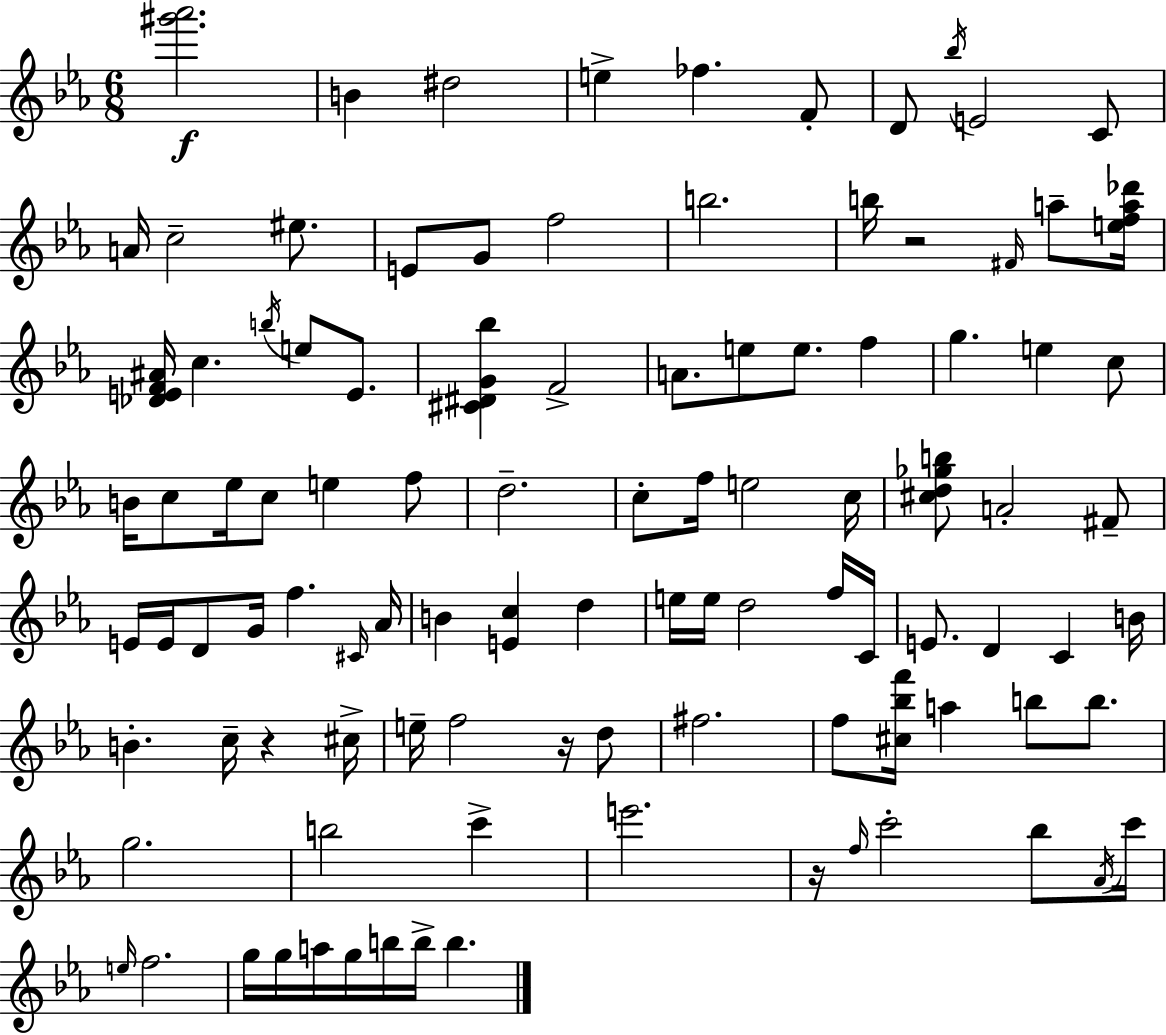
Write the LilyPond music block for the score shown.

{
  \clef treble
  \numericTimeSignature
  \time 6/8
  \key c \minor
  <gis''' aes'''>2.\f | b'4 dis''2 | e''4-> fes''4. f'8-. | d'8 \acciaccatura { bes''16 } e'2 c'8 | \break a'16 c''2-- eis''8. | e'8 g'8 f''2 | b''2. | b''16 r2 \grace { fis'16 } a''8-- <e'' f'' a'' des'''>16 | \break <des' e' f' ais'>16 c''4. \acciaccatura { b''16 } e''8 e'8. | <cis' dis' g' bes''>4 f'2-> | a'8. e''8 e''8. f''4 | g''4. e''4 c''8 | \break b'16 c''8 ees''16 c''8 e''4 f''8 | d''2.-- | c''8-. f''16 e''2 c''16 | <cis'' d'' ges'' b''>8 a'2-. fis'8-- | \break e'16 e'16 d'8 g'16 f''4. \grace { cis'16 } aes'16 | b'4 <e' c''>4 d''4 | e''16 e''16 d''2 f''16 c'16 | e'8. d'4 c'4 b'16 | \break b'4.-. c''16-- r4 cis''16-> | e''16-- f''2 r16 d''8 | fis''2. | f''8 <cis'' bes'' f'''>16 a''4 b''8 b''8. | \break g''2. | b''2 c'''4-> | e'''2. | r16 \grace { f''16 } c'''2-. bes''8 \acciaccatura { aes'16 } c'''16 | \break \grace { e''16 } f''2. | g''16 g''16 a''16 g''16 b''16 b''16-> b''4. | \bar "|."
}